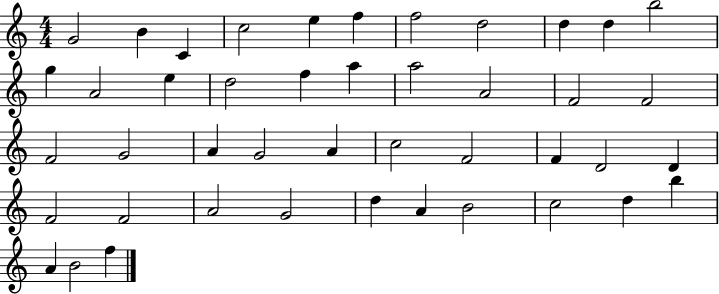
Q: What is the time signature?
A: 4/4